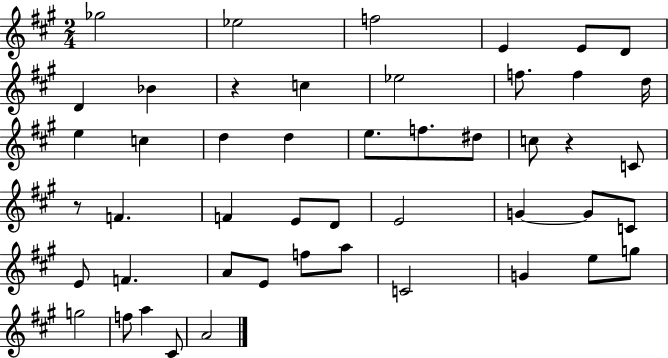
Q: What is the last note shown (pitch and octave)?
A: A4